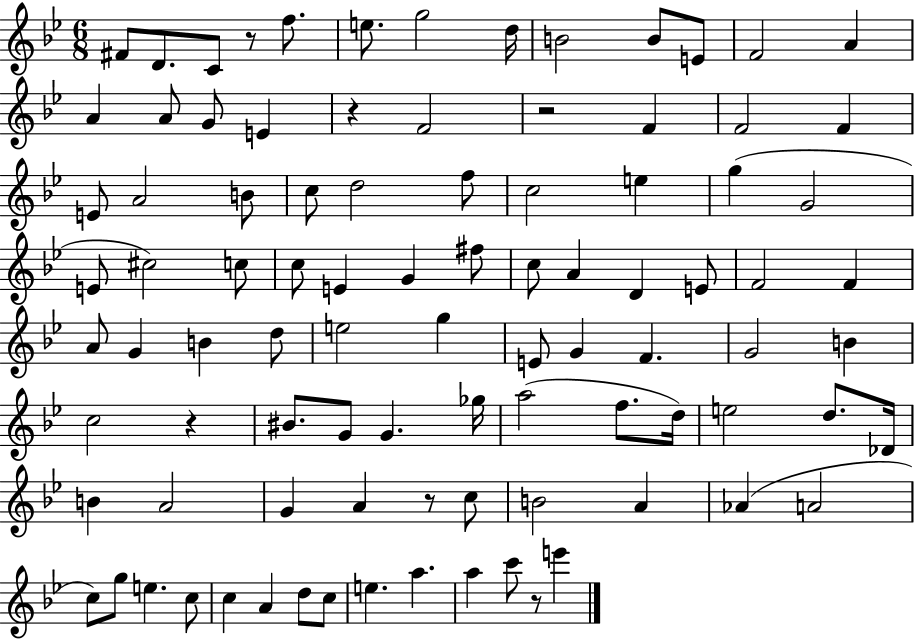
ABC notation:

X:1
T:
M:6/8
L:1/8
K:Bb
^F D3/2 C z =f3/2 | =e3/2 g4 d/2 | =B4 =B =E | F4 A2 |
A2 A G =E2 | z2 F4 | z4 F2 | F4 F2 |
=E A4 =B | c d4 f | c4 =e2 | (g2 G4 |
=E ^c4) =c | c =E2 G2 ^f | c A2 D2 =E | F4 F2 |
A G2 =B2 d | =e4 g2 | =E G2 F3 | G4 =B2 |
c4 z2 | ^B3/2 G G3 _g/2 | (a4 f3/2 d/2) | =e4 d3/2 _D/2 |
=B2 A4 | G2 A2 z c | =B4 A2 | (_A2 =A4 |
c) g =e3 c | c2 A2 d c | =e3 a3 | a2 c' z =e'2 |]